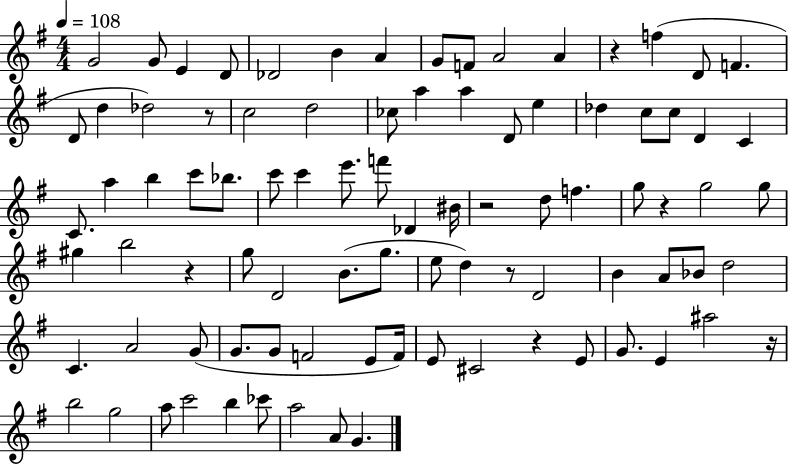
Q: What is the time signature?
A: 4/4